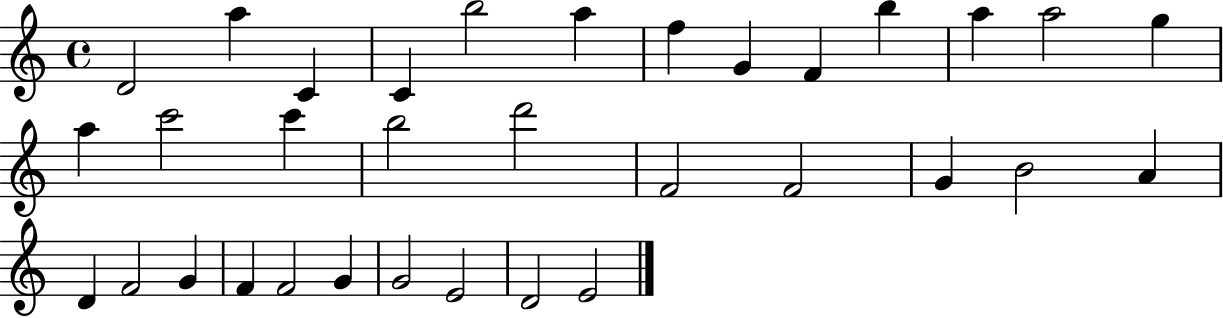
D4/h A5/q C4/q C4/q B5/h A5/q F5/q G4/q F4/q B5/q A5/q A5/h G5/q A5/q C6/h C6/q B5/h D6/h F4/h F4/h G4/q B4/h A4/q D4/q F4/h G4/q F4/q F4/h G4/q G4/h E4/h D4/h E4/h